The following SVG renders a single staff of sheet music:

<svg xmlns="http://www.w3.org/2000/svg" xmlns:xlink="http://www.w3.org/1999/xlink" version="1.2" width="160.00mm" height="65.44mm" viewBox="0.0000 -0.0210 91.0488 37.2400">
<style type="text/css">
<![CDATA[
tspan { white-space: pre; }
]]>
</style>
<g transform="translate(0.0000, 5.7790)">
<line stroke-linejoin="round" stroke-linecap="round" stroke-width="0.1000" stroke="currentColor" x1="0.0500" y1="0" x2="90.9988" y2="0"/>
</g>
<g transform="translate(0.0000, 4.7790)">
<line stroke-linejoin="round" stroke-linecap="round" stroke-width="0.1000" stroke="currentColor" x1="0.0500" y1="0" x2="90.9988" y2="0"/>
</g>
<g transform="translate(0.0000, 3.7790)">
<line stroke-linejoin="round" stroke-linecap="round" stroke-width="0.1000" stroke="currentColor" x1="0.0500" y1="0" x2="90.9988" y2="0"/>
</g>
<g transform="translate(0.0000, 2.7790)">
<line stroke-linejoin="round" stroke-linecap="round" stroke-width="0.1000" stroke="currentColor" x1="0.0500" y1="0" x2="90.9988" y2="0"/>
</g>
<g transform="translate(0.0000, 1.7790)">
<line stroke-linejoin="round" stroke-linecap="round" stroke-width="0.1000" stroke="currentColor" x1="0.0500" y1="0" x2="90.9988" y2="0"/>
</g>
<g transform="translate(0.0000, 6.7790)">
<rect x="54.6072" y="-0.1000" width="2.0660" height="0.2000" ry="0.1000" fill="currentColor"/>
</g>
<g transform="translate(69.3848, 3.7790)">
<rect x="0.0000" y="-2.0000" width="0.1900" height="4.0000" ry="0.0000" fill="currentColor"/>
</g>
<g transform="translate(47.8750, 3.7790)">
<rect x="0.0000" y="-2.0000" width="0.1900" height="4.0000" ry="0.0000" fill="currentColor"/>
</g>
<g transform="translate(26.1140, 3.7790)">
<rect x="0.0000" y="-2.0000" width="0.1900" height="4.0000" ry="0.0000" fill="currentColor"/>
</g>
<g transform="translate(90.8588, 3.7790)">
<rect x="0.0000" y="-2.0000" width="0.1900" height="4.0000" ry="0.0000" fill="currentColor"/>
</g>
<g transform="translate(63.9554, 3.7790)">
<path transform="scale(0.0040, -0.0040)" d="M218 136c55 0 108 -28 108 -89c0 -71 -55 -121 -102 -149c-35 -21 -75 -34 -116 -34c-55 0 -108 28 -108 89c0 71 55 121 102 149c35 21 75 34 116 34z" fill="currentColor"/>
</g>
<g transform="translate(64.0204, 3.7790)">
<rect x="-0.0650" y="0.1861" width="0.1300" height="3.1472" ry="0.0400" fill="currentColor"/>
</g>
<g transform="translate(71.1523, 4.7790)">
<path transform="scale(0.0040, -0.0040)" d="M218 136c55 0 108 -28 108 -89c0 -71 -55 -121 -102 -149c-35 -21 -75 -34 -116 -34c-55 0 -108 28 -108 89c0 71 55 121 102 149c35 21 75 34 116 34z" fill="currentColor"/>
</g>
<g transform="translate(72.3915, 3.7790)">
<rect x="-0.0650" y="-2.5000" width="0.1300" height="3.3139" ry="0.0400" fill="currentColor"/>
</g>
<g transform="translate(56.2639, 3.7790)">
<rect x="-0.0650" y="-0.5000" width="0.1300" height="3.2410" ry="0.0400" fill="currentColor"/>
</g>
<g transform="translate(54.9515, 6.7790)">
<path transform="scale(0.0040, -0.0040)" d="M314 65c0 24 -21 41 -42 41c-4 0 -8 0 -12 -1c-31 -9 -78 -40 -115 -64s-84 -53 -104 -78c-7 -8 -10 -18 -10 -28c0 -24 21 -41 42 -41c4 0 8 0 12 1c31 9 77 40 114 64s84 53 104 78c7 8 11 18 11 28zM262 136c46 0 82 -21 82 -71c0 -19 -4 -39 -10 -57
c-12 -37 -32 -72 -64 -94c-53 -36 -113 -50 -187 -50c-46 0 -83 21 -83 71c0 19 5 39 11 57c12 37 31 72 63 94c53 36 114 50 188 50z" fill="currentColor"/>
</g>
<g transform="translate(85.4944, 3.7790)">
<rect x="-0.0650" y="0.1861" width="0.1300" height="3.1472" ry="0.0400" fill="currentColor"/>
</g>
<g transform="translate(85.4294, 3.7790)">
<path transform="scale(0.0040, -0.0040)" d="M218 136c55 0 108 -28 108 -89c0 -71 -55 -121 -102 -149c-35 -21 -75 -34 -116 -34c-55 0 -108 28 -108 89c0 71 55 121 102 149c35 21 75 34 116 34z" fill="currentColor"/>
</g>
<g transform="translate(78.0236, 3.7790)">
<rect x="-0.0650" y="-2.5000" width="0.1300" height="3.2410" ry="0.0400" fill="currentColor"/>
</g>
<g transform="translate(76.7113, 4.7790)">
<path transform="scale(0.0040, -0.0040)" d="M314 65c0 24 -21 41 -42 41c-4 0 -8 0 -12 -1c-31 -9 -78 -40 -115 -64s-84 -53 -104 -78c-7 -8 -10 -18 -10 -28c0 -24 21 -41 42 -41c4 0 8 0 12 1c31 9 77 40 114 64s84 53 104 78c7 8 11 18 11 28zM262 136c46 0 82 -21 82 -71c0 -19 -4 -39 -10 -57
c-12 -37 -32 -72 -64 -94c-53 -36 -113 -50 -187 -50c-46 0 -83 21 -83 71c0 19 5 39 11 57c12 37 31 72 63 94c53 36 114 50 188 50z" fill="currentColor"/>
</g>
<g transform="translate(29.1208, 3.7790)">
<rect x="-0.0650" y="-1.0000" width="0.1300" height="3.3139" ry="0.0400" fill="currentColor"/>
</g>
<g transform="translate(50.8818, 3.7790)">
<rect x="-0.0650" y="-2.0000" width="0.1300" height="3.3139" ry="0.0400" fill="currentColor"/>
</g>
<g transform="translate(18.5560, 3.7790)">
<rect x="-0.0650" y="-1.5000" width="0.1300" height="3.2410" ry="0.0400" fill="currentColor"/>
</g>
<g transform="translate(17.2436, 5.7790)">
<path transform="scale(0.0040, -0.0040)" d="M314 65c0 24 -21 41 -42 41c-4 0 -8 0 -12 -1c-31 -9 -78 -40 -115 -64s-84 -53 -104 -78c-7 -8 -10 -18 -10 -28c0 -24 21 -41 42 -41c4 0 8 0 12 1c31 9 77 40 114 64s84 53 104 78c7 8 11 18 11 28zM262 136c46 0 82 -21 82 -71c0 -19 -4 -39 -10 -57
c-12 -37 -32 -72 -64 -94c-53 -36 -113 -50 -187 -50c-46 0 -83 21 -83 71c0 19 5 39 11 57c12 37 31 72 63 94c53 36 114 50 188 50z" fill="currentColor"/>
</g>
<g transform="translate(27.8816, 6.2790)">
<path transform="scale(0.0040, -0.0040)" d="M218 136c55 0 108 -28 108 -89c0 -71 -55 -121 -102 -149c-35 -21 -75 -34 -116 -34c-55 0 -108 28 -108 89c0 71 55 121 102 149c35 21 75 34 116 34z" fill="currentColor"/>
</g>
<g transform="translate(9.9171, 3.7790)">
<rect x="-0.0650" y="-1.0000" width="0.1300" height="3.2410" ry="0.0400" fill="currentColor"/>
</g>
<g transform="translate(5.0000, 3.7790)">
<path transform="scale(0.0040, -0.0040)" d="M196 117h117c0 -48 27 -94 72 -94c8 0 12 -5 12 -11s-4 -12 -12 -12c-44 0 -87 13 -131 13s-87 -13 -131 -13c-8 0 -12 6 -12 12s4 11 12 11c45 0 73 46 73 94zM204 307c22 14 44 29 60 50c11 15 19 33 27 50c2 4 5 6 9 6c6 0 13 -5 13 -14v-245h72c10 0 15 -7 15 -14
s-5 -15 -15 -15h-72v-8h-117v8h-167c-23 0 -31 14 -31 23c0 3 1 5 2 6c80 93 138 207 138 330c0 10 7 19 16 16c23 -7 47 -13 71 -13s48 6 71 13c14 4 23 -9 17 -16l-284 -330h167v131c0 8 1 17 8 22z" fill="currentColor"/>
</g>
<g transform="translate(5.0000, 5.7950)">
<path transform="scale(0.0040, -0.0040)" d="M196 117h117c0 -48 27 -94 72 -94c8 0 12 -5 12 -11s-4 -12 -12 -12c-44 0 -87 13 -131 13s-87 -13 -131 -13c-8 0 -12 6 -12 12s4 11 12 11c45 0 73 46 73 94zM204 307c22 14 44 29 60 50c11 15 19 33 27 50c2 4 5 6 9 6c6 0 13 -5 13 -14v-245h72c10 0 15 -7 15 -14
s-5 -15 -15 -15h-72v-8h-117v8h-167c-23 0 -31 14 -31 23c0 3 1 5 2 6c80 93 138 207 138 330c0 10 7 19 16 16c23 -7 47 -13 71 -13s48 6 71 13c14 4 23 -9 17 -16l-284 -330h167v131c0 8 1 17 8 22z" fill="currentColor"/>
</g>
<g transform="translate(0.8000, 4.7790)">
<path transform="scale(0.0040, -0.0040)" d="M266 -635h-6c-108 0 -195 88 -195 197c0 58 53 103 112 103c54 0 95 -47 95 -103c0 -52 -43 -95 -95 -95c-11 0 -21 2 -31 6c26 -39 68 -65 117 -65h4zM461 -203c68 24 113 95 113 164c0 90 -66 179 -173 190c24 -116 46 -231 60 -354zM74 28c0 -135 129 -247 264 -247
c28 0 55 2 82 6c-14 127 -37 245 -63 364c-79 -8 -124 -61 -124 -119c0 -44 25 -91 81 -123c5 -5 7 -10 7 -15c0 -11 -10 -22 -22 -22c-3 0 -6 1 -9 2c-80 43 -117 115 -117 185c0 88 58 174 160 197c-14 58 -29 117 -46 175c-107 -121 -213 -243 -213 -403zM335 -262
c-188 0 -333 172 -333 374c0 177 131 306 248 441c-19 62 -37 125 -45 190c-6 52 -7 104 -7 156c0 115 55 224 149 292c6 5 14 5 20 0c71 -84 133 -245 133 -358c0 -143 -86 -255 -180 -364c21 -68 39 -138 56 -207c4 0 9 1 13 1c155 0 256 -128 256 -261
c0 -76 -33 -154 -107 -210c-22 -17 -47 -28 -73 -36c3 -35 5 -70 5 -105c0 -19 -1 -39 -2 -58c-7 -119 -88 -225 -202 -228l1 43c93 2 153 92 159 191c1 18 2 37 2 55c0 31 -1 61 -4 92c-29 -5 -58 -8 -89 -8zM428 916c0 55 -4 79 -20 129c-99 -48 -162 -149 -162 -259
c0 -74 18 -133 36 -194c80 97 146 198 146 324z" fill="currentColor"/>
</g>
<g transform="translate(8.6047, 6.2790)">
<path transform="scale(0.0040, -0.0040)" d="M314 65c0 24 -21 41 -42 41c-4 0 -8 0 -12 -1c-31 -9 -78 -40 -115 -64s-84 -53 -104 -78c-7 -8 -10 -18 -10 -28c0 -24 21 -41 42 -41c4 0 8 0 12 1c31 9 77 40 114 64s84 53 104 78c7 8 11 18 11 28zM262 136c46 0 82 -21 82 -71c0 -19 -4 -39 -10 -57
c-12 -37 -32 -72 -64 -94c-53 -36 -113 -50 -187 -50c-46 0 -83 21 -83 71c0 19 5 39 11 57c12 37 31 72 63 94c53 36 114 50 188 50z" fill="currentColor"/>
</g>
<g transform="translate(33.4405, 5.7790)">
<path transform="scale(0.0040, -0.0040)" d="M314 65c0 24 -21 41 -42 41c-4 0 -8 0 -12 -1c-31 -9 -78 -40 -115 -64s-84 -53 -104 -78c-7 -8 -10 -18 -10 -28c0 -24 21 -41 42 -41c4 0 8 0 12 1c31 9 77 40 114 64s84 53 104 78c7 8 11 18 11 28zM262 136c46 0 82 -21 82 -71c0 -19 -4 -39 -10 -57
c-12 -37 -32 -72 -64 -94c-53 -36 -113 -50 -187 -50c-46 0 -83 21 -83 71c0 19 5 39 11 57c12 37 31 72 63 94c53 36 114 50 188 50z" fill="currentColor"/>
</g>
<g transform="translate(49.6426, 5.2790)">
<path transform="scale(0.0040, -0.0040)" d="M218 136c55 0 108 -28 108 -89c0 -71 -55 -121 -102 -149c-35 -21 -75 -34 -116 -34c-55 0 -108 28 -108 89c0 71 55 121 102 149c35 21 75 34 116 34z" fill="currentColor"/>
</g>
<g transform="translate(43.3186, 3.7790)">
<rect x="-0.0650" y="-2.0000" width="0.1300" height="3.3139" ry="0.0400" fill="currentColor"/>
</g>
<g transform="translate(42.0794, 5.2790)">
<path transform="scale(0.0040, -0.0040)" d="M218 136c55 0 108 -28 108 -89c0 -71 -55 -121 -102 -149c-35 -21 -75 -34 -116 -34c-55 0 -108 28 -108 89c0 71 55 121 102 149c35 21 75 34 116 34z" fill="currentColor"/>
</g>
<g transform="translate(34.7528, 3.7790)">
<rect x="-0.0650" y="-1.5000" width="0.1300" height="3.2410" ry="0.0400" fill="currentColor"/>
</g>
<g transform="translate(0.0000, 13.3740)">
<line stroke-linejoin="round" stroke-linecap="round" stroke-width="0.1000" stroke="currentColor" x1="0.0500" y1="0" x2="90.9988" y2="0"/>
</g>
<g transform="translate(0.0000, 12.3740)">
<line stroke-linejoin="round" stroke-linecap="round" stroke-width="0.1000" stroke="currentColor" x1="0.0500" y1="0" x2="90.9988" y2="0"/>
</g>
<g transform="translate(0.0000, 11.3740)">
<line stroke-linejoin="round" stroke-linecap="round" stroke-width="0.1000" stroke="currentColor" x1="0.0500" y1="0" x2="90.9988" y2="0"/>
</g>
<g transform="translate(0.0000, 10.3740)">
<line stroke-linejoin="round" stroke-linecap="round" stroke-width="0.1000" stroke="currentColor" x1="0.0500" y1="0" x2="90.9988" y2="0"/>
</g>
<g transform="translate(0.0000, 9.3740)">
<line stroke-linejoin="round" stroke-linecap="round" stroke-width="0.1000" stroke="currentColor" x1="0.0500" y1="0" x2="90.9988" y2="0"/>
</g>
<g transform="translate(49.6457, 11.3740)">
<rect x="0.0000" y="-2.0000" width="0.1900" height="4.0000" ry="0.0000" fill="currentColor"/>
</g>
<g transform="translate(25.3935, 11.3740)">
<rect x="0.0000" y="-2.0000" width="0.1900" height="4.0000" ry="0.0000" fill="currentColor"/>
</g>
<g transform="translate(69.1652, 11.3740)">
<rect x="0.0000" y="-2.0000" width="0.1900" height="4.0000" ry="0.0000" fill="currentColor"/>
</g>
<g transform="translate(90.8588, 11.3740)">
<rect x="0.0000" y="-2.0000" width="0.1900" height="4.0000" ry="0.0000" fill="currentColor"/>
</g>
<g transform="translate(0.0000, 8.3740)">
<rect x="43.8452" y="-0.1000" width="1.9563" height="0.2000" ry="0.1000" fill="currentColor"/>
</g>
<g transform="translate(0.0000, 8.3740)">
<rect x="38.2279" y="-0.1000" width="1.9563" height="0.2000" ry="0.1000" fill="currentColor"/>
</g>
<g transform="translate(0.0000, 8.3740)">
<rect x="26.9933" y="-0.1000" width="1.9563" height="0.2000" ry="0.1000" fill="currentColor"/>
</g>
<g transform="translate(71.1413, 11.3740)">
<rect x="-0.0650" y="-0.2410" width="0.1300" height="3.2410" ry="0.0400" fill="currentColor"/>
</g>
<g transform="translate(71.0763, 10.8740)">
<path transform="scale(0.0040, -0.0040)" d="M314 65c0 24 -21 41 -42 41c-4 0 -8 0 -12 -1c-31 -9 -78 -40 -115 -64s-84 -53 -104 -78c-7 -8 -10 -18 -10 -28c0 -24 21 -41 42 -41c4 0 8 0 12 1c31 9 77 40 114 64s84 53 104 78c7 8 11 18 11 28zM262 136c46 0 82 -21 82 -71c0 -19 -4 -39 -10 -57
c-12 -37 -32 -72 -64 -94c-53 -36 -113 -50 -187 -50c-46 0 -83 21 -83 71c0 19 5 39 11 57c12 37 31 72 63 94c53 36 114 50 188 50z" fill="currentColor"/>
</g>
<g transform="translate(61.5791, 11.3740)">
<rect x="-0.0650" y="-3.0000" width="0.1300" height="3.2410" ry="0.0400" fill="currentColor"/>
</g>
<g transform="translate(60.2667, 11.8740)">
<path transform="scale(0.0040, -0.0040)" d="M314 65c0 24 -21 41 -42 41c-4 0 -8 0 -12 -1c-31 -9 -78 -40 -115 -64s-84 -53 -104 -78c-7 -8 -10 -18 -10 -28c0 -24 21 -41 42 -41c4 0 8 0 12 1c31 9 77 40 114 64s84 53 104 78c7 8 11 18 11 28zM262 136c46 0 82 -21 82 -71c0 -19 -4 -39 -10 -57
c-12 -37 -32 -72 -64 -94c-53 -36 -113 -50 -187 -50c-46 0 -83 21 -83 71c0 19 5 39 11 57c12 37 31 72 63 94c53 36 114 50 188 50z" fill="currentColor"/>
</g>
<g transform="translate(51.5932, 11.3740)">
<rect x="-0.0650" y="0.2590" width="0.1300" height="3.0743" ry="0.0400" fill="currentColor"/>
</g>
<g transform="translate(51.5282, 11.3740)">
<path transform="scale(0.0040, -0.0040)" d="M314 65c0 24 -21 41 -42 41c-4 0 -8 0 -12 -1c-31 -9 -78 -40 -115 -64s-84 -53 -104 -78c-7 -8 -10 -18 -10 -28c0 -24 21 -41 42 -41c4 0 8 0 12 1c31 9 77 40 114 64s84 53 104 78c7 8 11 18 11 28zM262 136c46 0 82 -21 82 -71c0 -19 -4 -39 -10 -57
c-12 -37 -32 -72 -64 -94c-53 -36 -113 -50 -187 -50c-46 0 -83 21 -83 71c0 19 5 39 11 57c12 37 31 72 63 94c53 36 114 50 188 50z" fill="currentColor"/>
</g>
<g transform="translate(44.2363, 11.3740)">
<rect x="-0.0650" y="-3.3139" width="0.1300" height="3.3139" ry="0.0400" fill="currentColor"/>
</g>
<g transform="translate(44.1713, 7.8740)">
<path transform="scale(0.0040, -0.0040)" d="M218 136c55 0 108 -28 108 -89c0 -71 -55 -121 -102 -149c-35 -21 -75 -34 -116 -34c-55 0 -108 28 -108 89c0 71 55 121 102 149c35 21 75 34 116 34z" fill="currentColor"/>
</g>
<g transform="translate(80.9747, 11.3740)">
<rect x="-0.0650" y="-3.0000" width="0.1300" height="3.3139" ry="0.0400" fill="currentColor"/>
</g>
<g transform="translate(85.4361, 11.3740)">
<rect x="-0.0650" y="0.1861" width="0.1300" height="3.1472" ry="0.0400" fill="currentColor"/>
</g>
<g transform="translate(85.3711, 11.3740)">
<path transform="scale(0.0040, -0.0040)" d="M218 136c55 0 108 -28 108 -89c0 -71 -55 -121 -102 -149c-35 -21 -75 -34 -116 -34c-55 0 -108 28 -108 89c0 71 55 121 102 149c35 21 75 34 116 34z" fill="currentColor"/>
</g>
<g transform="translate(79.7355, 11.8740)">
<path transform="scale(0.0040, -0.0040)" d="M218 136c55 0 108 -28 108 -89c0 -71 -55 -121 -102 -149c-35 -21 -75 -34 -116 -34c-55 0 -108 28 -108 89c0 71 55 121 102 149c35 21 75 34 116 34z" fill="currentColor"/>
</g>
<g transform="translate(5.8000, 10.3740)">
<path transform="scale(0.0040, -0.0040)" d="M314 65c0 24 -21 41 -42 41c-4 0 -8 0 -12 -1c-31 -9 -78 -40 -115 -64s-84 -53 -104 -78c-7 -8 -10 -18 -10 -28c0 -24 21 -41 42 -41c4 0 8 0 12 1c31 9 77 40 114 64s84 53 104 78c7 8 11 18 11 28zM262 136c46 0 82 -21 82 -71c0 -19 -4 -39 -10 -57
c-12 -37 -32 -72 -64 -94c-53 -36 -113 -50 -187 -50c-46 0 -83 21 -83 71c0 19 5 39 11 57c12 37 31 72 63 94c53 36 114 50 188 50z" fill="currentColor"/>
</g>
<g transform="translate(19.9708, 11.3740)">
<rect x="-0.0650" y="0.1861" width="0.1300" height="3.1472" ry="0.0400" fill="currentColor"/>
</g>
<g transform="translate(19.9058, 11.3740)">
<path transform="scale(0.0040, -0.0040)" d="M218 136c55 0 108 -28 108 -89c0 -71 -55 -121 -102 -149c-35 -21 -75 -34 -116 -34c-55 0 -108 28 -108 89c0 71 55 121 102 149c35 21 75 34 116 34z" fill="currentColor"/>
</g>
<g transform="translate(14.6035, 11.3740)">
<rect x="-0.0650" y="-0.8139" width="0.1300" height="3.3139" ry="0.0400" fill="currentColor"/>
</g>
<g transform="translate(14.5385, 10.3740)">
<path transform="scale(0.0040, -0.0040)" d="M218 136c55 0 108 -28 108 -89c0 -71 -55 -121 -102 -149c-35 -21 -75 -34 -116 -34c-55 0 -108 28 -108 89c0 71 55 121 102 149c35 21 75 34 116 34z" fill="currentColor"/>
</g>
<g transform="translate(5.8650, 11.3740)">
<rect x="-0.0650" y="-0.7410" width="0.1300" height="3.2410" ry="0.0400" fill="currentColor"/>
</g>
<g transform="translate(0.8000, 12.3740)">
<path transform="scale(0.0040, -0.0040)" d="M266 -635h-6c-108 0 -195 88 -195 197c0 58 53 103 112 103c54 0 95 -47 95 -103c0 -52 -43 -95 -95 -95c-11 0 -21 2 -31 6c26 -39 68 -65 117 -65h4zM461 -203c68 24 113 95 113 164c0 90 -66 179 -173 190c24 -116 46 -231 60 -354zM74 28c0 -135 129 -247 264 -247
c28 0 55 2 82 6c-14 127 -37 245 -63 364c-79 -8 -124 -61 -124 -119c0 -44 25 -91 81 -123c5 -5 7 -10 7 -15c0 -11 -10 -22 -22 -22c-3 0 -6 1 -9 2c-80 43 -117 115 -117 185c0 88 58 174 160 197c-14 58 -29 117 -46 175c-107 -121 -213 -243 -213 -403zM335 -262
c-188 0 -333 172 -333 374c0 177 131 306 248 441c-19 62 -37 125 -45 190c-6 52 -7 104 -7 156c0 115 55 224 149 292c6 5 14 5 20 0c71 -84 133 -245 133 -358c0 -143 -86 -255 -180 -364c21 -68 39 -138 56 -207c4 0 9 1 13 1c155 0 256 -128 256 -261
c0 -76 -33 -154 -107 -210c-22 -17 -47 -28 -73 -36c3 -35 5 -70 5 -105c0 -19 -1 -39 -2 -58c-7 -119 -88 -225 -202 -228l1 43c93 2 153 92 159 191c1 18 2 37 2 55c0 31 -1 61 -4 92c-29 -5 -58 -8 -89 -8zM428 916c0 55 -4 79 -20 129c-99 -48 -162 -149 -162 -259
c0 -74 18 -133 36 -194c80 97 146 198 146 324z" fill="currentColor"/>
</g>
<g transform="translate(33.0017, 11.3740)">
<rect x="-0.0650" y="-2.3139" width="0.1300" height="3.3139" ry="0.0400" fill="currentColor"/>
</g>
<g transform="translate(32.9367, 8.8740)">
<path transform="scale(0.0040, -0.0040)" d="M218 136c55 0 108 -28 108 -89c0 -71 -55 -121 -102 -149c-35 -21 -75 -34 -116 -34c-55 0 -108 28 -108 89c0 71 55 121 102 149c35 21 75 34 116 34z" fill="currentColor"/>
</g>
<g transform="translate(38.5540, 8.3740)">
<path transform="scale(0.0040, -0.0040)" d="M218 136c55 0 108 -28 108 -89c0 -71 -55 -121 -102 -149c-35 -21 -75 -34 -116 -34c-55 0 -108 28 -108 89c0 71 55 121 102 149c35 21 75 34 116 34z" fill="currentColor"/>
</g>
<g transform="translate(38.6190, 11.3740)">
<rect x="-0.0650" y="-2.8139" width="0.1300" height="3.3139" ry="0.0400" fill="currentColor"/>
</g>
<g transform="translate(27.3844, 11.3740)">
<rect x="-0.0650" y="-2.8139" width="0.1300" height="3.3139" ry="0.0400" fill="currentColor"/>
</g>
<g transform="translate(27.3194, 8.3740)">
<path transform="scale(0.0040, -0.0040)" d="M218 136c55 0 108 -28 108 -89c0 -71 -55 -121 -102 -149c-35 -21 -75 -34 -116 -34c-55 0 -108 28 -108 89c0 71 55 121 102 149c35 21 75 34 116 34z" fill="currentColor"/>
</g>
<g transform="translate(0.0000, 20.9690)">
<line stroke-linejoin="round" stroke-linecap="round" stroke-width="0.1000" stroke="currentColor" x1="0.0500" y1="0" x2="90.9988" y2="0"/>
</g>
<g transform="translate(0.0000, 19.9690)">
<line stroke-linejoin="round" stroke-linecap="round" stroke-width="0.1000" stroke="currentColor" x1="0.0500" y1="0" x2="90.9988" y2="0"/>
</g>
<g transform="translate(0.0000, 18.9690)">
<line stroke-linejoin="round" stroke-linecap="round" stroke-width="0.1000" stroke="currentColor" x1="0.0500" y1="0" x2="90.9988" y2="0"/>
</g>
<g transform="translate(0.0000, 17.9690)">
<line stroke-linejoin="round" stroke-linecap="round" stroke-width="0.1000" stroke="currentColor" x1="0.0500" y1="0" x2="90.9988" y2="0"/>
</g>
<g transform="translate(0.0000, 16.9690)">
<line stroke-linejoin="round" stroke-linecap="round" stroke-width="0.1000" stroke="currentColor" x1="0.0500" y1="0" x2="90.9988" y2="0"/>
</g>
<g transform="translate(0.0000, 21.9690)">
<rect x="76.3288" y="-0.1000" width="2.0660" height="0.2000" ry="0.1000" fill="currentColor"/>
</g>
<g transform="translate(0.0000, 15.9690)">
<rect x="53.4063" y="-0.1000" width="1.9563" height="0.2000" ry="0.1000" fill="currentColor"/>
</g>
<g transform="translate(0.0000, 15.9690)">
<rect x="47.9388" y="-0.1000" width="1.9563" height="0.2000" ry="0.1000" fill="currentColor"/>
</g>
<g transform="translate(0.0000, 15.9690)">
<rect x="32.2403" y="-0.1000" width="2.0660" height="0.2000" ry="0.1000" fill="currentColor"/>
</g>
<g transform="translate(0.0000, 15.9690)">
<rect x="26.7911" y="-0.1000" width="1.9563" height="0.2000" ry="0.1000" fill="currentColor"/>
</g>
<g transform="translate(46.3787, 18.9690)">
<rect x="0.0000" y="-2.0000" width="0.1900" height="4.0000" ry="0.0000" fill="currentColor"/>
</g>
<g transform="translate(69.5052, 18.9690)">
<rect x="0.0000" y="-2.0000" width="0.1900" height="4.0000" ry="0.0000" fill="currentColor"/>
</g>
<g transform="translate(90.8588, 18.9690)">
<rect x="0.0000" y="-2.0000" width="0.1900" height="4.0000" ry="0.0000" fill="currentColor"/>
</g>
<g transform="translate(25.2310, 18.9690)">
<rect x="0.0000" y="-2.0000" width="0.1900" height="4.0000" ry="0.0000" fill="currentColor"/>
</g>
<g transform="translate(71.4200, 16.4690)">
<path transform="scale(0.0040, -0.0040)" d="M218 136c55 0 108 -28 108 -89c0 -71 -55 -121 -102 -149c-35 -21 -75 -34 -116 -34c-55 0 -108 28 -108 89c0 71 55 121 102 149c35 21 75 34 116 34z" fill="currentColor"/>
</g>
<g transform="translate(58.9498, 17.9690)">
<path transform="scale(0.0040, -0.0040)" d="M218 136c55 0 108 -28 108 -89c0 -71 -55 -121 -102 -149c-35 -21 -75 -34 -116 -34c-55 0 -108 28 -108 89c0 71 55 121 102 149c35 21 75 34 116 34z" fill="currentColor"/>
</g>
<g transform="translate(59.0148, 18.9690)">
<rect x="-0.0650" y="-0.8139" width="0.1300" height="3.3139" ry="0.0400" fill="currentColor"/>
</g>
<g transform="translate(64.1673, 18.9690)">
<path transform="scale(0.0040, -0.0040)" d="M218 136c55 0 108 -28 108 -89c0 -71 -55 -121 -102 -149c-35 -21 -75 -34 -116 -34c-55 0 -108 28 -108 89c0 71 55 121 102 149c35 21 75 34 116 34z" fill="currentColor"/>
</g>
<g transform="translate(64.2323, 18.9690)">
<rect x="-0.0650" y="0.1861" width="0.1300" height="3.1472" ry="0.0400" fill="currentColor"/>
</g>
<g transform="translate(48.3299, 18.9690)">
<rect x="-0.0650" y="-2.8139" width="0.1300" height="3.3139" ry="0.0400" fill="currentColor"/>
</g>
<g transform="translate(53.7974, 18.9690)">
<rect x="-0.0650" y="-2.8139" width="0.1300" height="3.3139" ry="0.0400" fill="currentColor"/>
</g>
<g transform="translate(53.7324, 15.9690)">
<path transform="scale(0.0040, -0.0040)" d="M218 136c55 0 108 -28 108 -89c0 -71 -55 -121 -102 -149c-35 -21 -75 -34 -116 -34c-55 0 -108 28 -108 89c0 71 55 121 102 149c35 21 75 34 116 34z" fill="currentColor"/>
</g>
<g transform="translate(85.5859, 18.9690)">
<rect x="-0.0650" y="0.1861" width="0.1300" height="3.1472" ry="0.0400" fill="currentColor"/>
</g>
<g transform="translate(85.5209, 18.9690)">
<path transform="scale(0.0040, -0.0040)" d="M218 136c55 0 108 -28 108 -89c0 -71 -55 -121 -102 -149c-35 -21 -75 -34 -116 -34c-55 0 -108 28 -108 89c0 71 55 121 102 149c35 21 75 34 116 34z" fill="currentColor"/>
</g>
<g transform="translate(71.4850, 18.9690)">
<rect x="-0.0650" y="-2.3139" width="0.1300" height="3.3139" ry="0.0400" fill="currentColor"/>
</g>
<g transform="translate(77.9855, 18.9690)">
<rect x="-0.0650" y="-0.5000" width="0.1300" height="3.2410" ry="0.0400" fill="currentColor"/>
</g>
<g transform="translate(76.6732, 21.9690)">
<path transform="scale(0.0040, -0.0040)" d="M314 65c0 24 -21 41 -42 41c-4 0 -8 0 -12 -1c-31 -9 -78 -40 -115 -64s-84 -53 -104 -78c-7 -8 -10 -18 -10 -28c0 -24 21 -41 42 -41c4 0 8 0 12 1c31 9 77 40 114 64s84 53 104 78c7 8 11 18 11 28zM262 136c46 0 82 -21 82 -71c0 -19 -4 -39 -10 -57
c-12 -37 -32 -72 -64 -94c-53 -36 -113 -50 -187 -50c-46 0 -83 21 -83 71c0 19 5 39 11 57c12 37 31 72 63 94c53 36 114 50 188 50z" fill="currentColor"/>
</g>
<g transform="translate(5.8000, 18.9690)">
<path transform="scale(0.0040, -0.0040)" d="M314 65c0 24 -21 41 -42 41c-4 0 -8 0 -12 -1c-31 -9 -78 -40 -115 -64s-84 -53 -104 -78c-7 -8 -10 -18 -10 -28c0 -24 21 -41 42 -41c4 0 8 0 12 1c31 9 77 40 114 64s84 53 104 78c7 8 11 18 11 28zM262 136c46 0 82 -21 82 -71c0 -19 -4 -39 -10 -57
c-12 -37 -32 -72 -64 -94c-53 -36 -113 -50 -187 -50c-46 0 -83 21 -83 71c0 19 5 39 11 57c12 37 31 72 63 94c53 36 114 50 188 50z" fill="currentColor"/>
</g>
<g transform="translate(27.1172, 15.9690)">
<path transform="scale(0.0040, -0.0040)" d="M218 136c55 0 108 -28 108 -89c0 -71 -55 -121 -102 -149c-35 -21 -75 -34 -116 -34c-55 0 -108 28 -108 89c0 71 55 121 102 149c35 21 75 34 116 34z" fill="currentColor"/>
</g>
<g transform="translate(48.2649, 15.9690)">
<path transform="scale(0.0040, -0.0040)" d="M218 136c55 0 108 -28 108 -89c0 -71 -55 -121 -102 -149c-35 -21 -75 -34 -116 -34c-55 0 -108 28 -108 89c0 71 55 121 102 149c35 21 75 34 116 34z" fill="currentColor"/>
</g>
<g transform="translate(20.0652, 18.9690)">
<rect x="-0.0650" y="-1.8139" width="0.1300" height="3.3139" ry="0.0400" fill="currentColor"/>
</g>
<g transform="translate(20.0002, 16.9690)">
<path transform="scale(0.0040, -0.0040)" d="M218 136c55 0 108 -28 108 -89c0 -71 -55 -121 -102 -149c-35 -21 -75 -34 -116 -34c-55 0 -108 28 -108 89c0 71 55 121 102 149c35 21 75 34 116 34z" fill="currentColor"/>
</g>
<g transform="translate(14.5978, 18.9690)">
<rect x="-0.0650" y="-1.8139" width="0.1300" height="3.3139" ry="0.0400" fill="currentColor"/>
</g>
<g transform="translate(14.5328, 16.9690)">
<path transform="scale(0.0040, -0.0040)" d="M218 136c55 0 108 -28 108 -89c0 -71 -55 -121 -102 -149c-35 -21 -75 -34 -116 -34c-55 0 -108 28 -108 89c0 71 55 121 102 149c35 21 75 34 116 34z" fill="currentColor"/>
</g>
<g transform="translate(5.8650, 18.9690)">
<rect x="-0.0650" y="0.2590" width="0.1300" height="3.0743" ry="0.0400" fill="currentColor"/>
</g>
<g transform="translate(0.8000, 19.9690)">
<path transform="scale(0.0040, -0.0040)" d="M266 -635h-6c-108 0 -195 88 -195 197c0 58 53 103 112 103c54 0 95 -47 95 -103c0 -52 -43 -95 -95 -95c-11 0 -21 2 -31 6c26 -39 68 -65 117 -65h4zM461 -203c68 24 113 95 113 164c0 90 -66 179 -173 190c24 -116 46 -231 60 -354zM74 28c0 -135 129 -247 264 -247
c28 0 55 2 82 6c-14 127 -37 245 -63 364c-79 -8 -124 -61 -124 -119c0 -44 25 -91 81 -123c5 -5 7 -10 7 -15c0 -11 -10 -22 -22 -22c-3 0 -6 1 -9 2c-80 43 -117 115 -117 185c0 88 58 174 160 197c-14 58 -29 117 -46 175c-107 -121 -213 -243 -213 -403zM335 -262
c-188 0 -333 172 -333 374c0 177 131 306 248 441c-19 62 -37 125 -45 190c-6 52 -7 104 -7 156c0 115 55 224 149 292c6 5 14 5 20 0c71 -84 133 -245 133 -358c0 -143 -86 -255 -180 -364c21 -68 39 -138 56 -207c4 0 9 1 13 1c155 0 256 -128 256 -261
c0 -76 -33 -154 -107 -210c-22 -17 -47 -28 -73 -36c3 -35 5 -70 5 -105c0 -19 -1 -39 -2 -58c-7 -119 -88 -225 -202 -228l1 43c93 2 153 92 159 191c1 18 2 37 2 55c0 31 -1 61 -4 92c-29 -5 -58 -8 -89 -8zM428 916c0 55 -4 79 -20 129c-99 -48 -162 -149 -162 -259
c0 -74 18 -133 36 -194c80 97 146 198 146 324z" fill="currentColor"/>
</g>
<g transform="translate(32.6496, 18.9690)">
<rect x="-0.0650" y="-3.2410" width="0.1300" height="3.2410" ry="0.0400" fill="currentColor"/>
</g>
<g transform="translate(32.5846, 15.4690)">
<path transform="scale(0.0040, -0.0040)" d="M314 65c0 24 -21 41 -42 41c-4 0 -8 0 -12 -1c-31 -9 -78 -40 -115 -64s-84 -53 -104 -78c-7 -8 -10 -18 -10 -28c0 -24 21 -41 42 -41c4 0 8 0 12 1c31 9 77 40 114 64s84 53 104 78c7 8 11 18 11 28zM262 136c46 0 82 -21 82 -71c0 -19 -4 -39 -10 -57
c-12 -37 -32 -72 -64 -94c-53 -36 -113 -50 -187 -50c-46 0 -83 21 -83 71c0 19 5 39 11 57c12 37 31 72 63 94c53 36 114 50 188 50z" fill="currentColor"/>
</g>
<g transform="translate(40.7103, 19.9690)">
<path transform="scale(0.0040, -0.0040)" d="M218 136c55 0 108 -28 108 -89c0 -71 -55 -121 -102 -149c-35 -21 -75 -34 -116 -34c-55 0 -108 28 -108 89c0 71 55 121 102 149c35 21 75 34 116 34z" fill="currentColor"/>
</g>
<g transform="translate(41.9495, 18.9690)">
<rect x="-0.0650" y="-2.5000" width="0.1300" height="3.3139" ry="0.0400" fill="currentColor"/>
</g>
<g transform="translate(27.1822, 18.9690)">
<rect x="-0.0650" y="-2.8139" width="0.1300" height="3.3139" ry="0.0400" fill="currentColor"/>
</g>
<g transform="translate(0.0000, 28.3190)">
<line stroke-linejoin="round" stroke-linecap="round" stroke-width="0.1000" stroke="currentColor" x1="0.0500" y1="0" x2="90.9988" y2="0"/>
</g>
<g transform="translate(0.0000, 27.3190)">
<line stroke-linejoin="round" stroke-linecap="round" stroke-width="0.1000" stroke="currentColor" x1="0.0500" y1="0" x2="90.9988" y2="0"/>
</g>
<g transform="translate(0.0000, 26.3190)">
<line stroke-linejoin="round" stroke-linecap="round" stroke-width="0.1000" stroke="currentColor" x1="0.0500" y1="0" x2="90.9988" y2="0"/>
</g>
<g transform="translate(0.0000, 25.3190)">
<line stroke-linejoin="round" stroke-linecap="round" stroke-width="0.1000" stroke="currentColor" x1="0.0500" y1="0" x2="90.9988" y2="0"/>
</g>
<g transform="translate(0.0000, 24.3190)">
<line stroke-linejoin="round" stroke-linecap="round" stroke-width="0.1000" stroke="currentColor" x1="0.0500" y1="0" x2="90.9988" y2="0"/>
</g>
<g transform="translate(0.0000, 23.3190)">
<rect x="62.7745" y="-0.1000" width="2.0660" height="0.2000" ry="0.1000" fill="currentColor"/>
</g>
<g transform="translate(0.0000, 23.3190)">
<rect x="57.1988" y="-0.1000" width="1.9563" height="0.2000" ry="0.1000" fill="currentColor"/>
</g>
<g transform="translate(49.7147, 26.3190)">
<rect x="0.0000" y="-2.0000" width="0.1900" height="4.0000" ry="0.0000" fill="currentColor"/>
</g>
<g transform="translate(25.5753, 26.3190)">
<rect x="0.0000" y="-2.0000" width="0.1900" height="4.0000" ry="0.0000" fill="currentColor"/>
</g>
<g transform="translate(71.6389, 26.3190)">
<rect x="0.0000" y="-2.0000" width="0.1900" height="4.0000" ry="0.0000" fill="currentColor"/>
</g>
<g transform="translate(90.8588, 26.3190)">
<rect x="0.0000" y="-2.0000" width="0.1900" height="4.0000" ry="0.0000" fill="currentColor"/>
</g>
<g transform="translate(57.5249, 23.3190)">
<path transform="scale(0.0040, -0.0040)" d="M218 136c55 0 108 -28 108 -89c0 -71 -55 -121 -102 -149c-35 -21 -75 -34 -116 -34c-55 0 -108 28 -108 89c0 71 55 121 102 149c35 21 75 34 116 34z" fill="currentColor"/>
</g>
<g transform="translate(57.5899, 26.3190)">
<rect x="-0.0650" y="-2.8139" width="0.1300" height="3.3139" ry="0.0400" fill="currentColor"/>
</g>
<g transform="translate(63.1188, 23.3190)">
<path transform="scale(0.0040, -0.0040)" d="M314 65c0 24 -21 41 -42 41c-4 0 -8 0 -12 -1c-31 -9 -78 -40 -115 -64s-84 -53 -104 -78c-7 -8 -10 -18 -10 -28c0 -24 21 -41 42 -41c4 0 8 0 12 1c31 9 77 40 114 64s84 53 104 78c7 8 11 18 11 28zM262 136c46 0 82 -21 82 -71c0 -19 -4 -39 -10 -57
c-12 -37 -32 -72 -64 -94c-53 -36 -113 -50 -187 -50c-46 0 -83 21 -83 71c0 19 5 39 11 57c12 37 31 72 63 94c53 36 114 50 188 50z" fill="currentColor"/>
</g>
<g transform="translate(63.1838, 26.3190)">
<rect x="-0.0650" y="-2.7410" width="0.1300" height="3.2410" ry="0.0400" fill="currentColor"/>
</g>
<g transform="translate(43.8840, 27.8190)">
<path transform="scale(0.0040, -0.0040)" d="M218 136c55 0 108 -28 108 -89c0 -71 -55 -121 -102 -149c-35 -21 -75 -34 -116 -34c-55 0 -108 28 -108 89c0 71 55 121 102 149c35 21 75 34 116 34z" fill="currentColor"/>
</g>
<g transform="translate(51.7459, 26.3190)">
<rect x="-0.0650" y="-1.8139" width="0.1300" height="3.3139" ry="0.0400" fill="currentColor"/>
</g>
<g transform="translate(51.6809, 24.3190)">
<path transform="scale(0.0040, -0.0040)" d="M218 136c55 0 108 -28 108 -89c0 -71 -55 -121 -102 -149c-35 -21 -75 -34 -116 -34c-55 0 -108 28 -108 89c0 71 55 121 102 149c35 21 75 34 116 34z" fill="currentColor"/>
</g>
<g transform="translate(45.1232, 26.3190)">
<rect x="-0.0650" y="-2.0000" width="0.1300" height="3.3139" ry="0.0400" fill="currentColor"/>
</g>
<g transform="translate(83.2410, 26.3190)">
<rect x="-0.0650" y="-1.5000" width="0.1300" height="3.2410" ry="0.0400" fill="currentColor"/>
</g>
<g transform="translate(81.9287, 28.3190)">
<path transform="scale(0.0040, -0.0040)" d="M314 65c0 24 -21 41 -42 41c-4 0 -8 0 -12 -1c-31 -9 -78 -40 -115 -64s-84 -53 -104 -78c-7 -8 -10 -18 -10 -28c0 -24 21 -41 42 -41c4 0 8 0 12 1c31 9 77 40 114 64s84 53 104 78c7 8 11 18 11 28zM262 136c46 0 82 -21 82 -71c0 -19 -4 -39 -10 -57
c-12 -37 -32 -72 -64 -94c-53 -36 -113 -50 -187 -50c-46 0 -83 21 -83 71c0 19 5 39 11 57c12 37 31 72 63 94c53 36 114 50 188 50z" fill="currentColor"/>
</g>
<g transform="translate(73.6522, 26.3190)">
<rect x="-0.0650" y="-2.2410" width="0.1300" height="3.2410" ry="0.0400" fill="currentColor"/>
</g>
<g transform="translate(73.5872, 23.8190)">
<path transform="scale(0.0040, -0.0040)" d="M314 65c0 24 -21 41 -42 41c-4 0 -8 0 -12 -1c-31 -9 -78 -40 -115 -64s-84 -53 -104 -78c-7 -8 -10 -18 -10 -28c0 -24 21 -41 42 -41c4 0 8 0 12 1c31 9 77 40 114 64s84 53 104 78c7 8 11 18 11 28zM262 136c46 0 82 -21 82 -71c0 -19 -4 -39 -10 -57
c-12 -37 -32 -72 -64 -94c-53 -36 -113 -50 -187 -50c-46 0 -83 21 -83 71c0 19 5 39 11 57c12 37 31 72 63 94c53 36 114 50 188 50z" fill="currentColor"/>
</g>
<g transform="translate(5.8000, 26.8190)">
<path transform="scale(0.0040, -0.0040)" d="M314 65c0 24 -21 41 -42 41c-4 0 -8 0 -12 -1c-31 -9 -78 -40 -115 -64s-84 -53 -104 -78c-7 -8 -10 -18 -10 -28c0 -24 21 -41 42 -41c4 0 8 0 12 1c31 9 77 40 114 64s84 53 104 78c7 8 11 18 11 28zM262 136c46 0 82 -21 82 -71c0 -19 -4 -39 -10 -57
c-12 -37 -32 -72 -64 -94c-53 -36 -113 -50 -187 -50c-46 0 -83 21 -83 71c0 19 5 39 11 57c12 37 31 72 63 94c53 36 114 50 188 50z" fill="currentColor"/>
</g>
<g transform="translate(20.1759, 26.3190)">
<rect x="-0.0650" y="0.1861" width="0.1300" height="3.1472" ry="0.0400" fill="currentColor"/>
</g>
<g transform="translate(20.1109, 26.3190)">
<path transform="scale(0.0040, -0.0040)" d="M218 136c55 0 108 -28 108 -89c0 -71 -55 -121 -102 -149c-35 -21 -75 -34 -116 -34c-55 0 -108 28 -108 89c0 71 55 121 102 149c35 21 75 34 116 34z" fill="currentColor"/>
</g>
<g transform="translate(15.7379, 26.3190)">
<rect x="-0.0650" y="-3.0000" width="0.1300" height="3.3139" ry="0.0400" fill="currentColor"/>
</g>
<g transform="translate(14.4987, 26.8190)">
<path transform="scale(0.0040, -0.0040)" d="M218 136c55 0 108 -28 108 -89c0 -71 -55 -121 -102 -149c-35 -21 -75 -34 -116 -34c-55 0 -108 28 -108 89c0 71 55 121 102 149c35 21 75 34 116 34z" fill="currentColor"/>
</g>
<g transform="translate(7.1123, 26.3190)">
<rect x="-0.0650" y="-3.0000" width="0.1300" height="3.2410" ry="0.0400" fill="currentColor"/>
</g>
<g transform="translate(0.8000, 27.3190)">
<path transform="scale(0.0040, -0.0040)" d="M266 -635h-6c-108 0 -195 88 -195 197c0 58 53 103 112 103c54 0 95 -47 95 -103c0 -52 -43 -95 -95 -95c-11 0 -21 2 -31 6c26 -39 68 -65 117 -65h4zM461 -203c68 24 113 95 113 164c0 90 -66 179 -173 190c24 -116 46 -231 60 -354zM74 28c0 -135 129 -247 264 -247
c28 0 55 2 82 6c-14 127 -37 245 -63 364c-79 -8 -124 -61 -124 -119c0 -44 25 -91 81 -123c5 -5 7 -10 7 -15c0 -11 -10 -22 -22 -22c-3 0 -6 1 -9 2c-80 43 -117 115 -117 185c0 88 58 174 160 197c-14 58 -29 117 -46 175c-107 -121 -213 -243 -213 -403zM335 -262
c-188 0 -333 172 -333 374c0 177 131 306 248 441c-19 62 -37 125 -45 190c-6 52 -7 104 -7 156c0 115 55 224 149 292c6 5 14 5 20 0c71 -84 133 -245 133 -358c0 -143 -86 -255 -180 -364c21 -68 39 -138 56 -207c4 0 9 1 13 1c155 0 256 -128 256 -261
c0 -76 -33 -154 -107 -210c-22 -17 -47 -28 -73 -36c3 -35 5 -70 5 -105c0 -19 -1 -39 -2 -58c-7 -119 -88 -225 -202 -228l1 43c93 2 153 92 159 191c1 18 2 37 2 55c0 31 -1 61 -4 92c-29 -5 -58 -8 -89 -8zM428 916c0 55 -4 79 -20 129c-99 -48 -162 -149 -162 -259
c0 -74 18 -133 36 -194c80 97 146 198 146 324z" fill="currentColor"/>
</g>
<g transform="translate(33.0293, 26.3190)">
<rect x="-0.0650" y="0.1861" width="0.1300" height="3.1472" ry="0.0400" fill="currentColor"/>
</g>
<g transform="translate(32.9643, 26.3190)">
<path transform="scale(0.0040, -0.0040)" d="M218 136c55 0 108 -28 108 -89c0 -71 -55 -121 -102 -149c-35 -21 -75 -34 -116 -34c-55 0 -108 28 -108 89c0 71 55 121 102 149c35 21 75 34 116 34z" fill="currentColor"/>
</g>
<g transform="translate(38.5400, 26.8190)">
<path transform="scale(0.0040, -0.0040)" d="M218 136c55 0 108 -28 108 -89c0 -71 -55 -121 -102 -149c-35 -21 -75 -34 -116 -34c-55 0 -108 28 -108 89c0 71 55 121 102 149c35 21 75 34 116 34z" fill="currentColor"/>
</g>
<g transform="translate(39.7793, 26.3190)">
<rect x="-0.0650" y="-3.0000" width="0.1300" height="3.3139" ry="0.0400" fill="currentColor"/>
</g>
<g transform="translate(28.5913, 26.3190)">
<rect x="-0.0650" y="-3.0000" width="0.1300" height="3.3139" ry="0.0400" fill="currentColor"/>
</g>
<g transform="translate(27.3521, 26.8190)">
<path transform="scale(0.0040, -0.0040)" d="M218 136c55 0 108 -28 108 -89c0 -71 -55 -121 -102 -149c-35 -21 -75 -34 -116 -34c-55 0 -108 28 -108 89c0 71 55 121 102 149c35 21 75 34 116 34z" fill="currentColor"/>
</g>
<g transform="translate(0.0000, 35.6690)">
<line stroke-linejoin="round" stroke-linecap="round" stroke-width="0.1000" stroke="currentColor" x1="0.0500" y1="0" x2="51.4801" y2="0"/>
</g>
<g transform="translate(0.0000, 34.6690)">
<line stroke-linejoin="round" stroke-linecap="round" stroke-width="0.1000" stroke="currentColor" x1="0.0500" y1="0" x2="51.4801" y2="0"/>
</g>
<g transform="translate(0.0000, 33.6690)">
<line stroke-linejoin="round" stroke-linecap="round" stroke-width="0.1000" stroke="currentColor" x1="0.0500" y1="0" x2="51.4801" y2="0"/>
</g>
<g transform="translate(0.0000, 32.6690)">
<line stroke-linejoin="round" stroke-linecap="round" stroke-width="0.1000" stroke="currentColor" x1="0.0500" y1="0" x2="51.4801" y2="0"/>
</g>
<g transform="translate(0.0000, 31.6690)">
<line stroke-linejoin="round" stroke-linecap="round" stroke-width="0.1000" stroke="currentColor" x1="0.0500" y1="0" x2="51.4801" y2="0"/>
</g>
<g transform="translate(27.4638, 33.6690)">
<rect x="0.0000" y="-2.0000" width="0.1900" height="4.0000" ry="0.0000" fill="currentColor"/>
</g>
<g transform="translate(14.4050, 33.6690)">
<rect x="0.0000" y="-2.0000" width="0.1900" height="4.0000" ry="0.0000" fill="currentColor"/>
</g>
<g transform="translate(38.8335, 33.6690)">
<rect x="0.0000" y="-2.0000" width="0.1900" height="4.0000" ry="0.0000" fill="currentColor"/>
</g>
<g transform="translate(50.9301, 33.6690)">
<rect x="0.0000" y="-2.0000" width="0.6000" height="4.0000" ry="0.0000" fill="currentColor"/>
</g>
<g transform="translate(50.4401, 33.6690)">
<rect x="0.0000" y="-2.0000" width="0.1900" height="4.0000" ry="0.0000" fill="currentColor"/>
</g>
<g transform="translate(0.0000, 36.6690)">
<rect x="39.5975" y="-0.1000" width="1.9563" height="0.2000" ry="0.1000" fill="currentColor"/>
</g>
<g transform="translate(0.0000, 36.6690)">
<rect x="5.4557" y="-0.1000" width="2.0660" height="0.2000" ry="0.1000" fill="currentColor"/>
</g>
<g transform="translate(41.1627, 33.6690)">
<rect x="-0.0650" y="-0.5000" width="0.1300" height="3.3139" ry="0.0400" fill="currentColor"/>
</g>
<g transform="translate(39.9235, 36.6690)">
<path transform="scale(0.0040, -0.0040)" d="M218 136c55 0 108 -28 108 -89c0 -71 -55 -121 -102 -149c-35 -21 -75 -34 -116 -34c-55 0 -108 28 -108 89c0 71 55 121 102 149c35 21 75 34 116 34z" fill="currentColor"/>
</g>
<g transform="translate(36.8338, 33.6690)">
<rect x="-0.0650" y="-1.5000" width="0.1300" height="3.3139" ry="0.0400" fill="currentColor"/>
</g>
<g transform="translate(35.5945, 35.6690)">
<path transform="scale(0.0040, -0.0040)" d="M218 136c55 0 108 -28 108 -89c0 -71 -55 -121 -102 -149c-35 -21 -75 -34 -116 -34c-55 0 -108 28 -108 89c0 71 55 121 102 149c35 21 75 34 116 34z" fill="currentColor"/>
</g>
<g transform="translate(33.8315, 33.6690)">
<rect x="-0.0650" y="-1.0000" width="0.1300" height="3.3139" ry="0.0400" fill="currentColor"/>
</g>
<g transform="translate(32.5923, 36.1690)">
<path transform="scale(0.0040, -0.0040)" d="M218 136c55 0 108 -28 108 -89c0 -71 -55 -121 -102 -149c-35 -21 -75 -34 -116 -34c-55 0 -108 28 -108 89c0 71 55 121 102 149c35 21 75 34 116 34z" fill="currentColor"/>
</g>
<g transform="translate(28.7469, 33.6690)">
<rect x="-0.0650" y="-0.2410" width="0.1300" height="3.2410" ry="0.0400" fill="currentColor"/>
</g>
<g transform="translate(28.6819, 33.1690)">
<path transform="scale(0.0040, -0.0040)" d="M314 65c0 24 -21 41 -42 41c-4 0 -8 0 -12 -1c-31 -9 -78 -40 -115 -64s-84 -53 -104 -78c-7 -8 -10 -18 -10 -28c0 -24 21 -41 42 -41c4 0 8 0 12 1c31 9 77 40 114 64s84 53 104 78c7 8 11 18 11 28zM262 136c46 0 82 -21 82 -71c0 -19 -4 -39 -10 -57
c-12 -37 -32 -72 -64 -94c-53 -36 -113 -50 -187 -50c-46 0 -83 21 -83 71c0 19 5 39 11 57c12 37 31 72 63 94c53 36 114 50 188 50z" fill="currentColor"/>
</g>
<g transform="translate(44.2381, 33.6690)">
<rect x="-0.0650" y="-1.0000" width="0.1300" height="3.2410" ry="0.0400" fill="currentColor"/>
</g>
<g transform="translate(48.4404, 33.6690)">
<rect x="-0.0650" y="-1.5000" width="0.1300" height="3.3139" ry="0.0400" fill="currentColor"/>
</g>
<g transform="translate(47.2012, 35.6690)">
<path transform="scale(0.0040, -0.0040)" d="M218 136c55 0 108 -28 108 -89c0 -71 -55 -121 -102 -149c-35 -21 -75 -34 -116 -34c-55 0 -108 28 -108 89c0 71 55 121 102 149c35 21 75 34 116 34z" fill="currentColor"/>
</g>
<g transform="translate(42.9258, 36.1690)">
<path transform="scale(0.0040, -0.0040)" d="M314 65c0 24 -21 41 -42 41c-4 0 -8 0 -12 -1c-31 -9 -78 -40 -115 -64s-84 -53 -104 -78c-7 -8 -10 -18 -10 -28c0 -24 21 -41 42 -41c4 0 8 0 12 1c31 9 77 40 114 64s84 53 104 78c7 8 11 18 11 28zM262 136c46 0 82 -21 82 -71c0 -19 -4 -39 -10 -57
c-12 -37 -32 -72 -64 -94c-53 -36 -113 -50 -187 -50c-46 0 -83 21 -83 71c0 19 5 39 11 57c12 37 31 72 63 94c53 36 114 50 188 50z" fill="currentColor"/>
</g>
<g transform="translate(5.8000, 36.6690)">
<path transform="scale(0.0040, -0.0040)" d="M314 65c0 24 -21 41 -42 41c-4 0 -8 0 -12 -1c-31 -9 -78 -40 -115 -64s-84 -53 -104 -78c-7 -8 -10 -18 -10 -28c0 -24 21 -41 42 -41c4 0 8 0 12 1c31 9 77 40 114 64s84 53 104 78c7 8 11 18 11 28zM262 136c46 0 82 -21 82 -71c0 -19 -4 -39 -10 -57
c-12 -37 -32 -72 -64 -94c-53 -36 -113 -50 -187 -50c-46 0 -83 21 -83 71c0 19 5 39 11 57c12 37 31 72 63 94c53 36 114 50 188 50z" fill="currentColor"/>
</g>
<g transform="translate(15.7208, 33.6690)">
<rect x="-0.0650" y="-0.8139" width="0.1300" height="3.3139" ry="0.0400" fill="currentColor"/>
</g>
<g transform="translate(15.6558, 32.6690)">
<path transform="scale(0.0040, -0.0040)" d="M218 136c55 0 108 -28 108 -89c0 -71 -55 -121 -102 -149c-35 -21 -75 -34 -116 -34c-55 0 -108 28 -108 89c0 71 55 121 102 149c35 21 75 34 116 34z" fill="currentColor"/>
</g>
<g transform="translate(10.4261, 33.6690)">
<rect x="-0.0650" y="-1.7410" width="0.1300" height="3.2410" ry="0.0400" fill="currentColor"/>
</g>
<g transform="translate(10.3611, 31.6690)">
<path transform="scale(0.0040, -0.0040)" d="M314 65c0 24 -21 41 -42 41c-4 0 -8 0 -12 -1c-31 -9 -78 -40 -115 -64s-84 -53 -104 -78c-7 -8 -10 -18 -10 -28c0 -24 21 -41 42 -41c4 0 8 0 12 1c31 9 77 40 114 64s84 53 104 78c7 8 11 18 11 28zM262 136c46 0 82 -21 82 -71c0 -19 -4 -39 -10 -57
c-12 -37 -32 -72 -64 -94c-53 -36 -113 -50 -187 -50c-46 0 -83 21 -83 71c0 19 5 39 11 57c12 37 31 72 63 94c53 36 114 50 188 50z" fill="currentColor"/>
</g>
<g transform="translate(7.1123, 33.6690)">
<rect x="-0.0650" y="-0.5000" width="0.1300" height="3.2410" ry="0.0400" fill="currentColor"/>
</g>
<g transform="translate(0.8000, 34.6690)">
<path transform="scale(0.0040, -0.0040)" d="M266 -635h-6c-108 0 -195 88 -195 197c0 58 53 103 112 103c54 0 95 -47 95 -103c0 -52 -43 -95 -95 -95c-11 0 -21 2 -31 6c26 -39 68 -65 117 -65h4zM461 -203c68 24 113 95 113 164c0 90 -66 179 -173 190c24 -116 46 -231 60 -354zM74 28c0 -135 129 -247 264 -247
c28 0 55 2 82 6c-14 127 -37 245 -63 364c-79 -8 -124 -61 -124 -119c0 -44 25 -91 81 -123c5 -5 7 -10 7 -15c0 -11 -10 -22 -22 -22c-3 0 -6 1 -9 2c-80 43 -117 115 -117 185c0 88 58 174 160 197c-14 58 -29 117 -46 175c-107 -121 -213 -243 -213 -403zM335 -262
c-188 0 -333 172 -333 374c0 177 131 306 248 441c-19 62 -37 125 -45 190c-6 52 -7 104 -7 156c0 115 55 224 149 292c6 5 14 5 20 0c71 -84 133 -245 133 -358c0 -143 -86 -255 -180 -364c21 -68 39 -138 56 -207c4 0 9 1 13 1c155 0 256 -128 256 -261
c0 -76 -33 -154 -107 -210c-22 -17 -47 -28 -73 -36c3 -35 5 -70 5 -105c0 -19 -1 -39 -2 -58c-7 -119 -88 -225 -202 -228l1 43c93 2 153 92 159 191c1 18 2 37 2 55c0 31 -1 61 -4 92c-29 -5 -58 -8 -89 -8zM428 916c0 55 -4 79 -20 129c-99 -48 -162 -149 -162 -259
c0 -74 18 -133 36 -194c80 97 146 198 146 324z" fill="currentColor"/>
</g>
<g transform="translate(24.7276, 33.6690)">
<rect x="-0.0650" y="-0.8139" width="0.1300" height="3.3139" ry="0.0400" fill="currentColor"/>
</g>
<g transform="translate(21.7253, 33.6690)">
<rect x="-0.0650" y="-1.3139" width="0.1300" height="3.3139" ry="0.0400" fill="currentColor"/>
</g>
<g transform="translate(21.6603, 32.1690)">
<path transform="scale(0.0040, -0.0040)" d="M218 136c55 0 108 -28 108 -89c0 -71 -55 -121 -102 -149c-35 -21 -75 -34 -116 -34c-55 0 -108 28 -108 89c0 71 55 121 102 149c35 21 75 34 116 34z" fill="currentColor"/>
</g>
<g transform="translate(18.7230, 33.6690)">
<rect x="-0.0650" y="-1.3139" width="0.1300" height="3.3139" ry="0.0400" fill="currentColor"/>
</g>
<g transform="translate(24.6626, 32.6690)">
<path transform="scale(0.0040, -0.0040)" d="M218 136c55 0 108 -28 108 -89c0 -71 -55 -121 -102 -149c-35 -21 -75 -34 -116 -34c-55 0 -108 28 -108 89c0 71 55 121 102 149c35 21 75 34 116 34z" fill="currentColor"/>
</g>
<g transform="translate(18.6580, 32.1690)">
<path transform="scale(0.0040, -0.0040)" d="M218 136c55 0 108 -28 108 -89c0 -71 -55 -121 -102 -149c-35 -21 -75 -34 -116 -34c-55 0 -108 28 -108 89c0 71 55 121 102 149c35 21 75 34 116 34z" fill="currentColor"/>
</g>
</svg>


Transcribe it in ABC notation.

X:1
T:
M:4/4
L:1/8
K:C
D4 E4 | D2 E4 F2 | F2 C4 B2 | G2 G4 B2 |
d4 d2 B2 | a2 g2 a2 b2 | B4 A4 | c4 A2 B2 |
B4 f2 f2 | a2 b4 G2 | a2 a2 d2 B2 | g2 C4 B2 |
A4 A2 B2 | A2 B2 A2 F2 | f2 a2 a4 | g4 E4 |
C4 f4 | d2 e2 e2 d2 | c4 D2 E2 | C2 D4 E2 |]